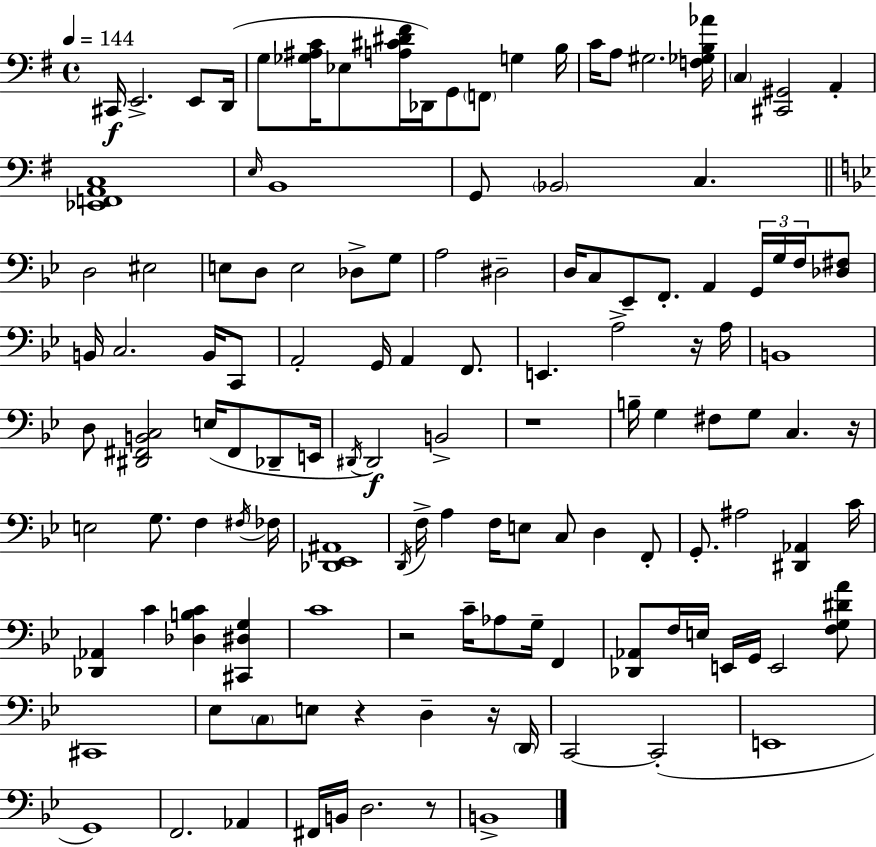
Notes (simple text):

C#2/s E2/h. E2/e D2/s G3/e [Gb3,A#3,C4]/s Eb3/e [A3,C#4,D#4,F#4]/s Db2/s G2/e F2/e G3/q B3/s C4/s A3/e G#3/h. [F3,Gb3,B3,Ab4]/s C3/q [C#2,G#2]/h A2/q [Eb2,F2,A2,C3]/w {E3/s} B2/w G2/e Bb2/h C3/q. D3/h E#3/h E3/e D3/e E3/h Db3/e G3/e A3/h D#3/h D3/s C3/e Eb2/e F2/e. A2/q 3(G2/s G3/s F3/s) [Db3,F#3]/e B2/s C3/h. B2/s C2/e A2/h G2/s A2/q F2/e. E2/q. A3/h R/s A3/s B2/w D3/e [D#2,F#2,B2,C3]/h E3/s F#2/e Db2/e E2/s {D#2/s} D#2/h B2/h R/w B3/s G3/q F#3/e G3/e C3/q. R/s E3/h G3/e. F3/q {F#3/s} Fb3/s [Db2,Eb2,A#2]/w {D2/s} F3/s A3/q F3/s E3/e C3/e D3/q F2/e G2/e. A#3/h [D#2,Ab2]/q C4/s [Db2,Ab2]/q C4/q [Db3,B3,C4]/q [C#2,D#3,G3]/q C4/w R/h C4/s Ab3/e G3/s F2/q [Db2,Ab2]/e F3/s E3/s E2/s G2/s E2/h [F3,G3,D#4,A4]/e C#2/w Eb3/e C3/e E3/e R/q D3/q R/s D2/s C2/h C2/h E2/w G2/w F2/h. Ab2/q F#2/s B2/s D3/h. R/e B2/w